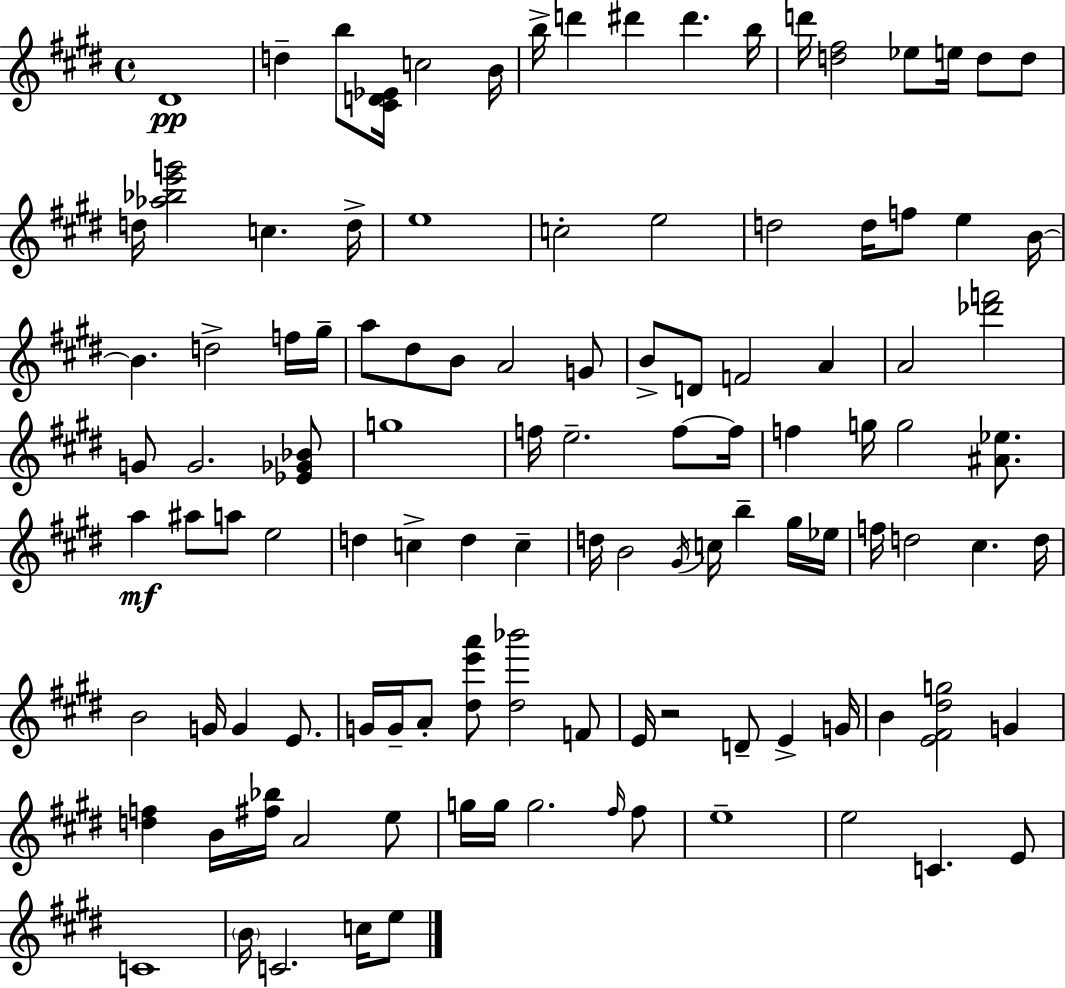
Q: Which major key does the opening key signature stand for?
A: E major